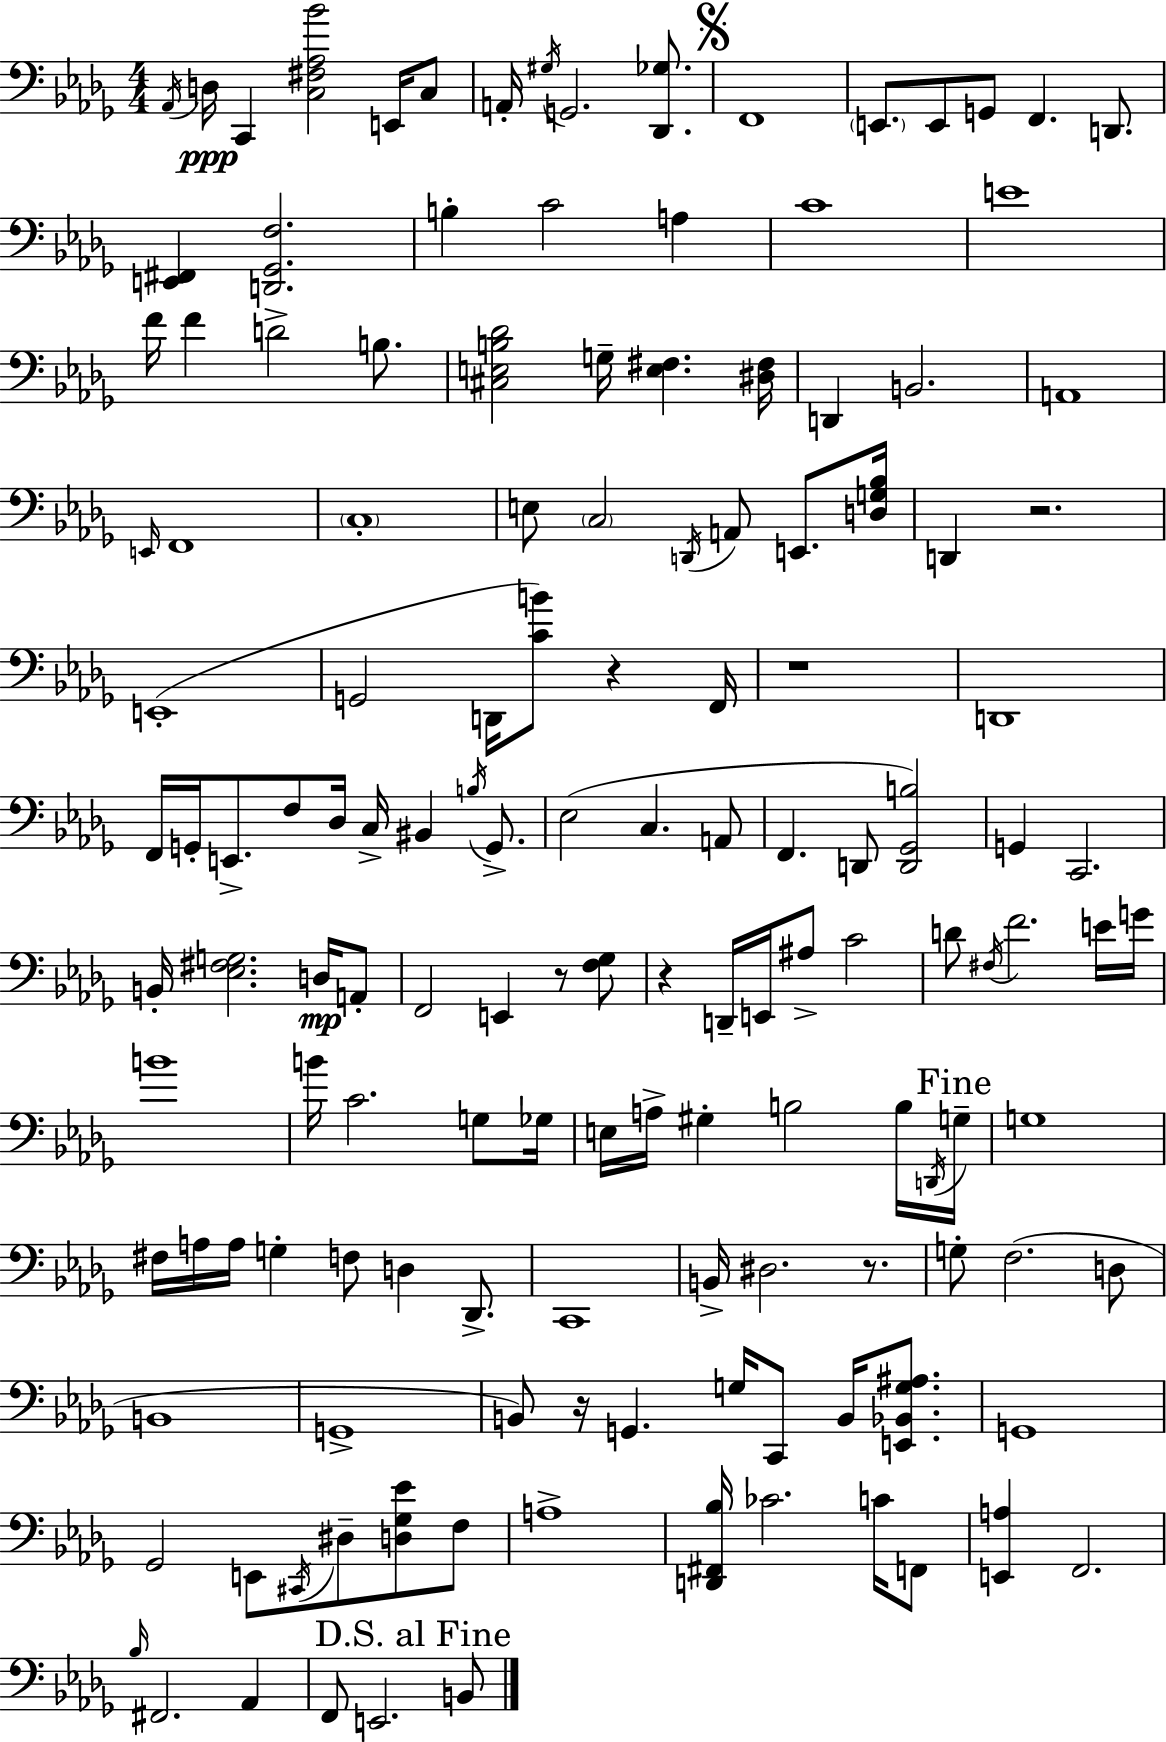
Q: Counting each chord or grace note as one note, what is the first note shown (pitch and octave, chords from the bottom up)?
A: Ab2